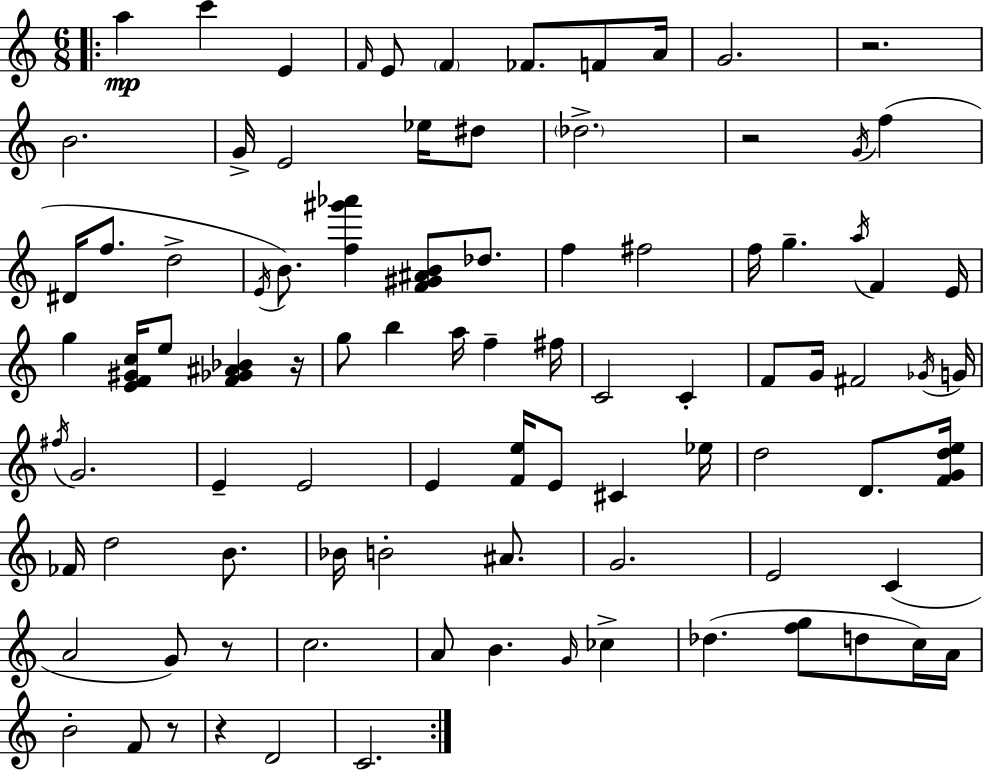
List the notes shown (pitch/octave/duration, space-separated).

A5/q C6/q E4/q {F4/s} E4/e F4/q Fb4/e. F4/e A4/s G4/h. R/h. B4/h. G4/s E4/h Eb5/s D#5/e Db5/h. R/h {G4/s} F5/q D#4/s F5/e. D5/h {E4/s} B4/e. [F5,G#6,Ab6]/q [F4,G#4,A#4,B4]/e Db5/e. F5/q F#5/h F5/s G5/q. {A5/s} F4/q E4/s G5/q [E4,F4,G#4,C5]/s E5/e [F4,Gb4,A#4,Bb4]/q R/s G5/e B5/q A5/s F5/q F#5/s C4/h C4/q F4/e G4/s F#4/h {Gb4/s} G4/s {F#5/s} G4/h. E4/q E4/h E4/q [F4,E5]/s E4/e C#4/q Eb5/s D5/h D4/e. [F4,G4,D5,E5]/s Fb4/s D5/h B4/e. Bb4/s B4/h A#4/e. G4/h. E4/h C4/q A4/h G4/e R/e C5/h. A4/e B4/q. {G4/s} Cb5/q Db5/q. [F5,G5]/e D5/e C5/s A4/s B4/h F4/e R/e R/q D4/h C4/h.